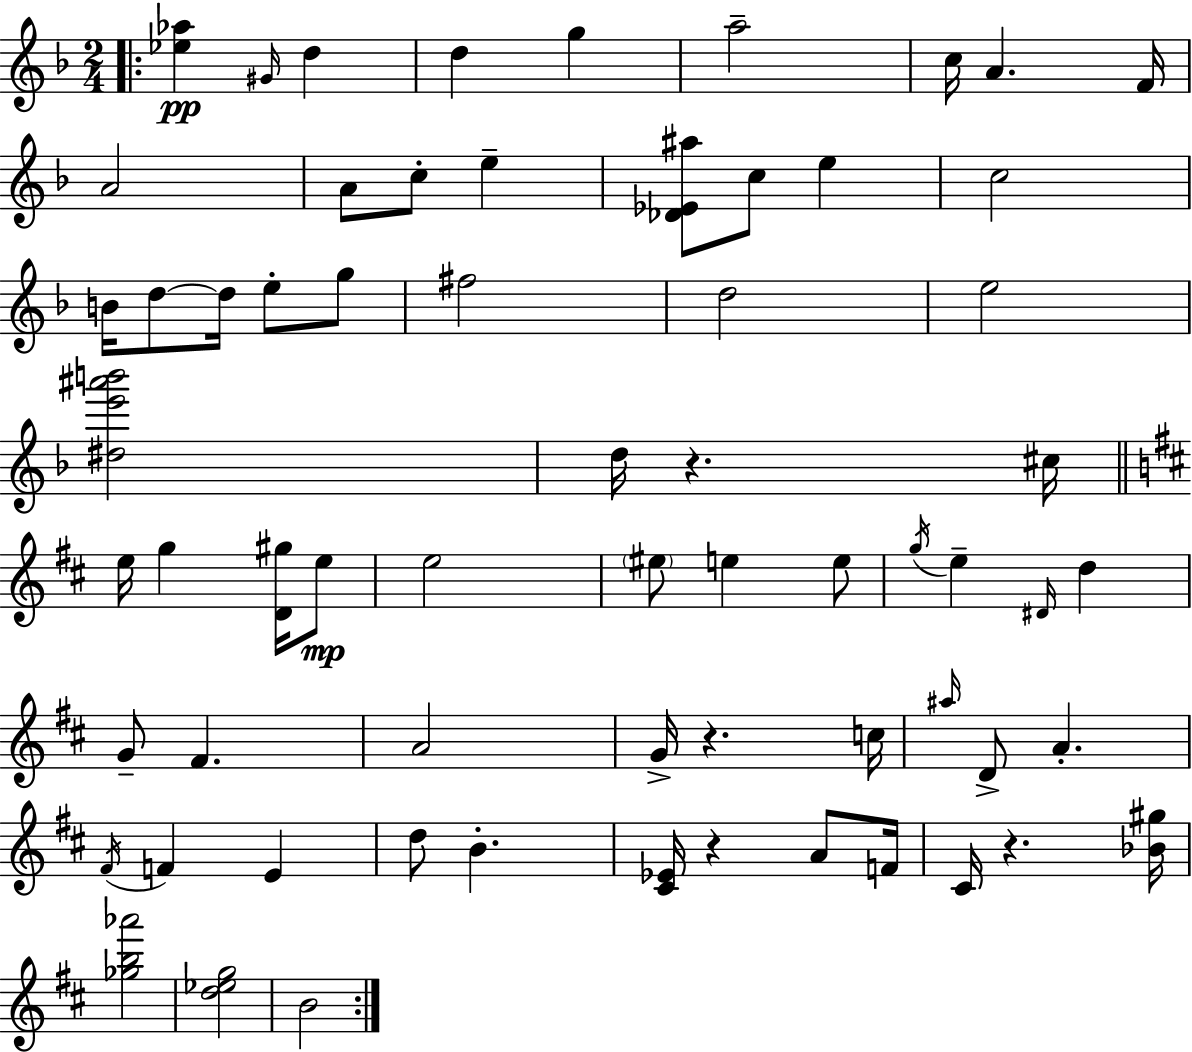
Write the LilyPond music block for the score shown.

{
  \clef treble
  \numericTimeSignature
  \time 2/4
  \key d \minor
  \repeat volta 2 { \bar ".|:" <ees'' aes''>4\pp \grace { gis'16 } d''4 | d''4 g''4 | a''2-- | c''16 a'4. f'16 | \break a'2 | a'8 c''8-. e''4-- | <des' ees' ais''>8 c''8 e''4 | c''2 | \break b'16 d''8~ d''16 e''8-. g''8 | fis''2 | d''2 | e''2 | \break <dis'' e''' ais''' b'''>2 | d''16 r4. cis''16 | \bar "||" \break \key d \major e''16 g''4 <d' gis''>16 e''8\mp | e''2 | \parenthesize eis''8 e''4 e''8 | \acciaccatura { g''16 } e''4-- \grace { dis'16 } d''4 | \break g'8-- fis'4. | a'2 | g'16-> r4. c''16 | \grace { ais''16 } d'8-> a'4.-. | \break \acciaccatura { fis'16 } f'4 e'4 | d''8 b'4.-. | <cis' ees'>16 r4 a'8 f'16 | cis'16 r4. <bes' gis''>16 | \break <ges'' b'' aes'''>2 | <d'' ees'' g''>2 | b'2 | }
}